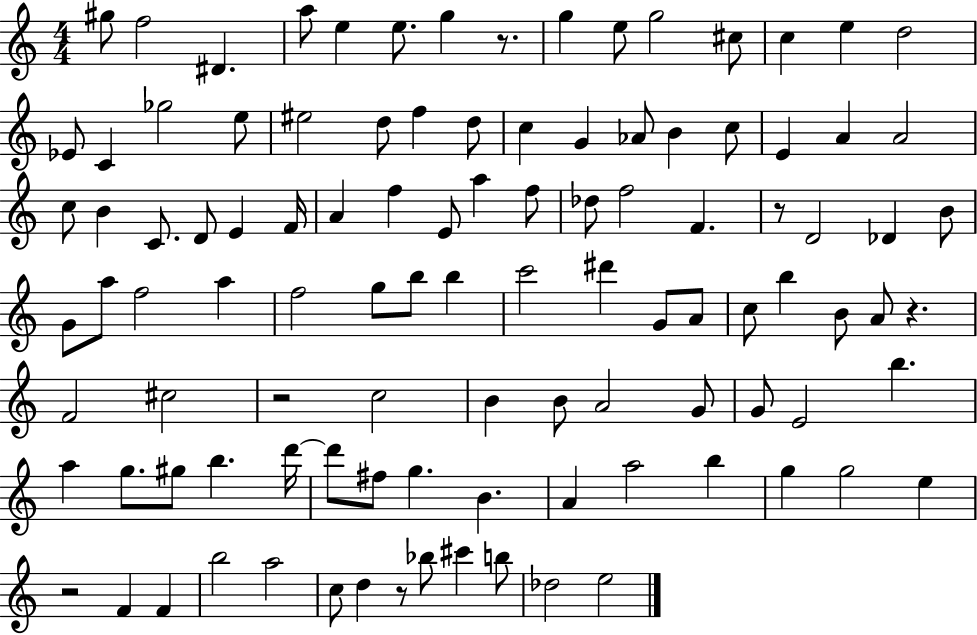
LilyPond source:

{
  \clef treble
  \numericTimeSignature
  \time 4/4
  \key c \major
  gis''8 f''2 dis'4. | a''8 e''4 e''8. g''4 r8. | g''4 e''8 g''2 cis''8 | c''4 e''4 d''2 | \break ees'8 c'4 ges''2 e''8 | eis''2 d''8 f''4 d''8 | c''4 g'4 aes'8 b'4 c''8 | e'4 a'4 a'2 | \break c''8 b'4 c'8. d'8 e'4 f'16 | a'4 f''4 e'8 a''4 f''8 | des''8 f''2 f'4. | r8 d'2 des'4 b'8 | \break g'8 a''8 f''2 a''4 | f''2 g''8 b''8 b''4 | c'''2 dis'''4 g'8 a'8 | c''8 b''4 b'8 a'8 r4. | \break f'2 cis''2 | r2 c''2 | b'4 b'8 a'2 g'8 | g'8 e'2 b''4. | \break a''4 g''8. gis''8 b''4. d'''16~ | d'''8 fis''8 g''4. b'4. | a'4 a''2 b''4 | g''4 g''2 e''4 | \break r2 f'4 f'4 | b''2 a''2 | c''8 d''4 r8 bes''8 cis'''4 b''8 | des''2 e''2 | \break \bar "|."
}